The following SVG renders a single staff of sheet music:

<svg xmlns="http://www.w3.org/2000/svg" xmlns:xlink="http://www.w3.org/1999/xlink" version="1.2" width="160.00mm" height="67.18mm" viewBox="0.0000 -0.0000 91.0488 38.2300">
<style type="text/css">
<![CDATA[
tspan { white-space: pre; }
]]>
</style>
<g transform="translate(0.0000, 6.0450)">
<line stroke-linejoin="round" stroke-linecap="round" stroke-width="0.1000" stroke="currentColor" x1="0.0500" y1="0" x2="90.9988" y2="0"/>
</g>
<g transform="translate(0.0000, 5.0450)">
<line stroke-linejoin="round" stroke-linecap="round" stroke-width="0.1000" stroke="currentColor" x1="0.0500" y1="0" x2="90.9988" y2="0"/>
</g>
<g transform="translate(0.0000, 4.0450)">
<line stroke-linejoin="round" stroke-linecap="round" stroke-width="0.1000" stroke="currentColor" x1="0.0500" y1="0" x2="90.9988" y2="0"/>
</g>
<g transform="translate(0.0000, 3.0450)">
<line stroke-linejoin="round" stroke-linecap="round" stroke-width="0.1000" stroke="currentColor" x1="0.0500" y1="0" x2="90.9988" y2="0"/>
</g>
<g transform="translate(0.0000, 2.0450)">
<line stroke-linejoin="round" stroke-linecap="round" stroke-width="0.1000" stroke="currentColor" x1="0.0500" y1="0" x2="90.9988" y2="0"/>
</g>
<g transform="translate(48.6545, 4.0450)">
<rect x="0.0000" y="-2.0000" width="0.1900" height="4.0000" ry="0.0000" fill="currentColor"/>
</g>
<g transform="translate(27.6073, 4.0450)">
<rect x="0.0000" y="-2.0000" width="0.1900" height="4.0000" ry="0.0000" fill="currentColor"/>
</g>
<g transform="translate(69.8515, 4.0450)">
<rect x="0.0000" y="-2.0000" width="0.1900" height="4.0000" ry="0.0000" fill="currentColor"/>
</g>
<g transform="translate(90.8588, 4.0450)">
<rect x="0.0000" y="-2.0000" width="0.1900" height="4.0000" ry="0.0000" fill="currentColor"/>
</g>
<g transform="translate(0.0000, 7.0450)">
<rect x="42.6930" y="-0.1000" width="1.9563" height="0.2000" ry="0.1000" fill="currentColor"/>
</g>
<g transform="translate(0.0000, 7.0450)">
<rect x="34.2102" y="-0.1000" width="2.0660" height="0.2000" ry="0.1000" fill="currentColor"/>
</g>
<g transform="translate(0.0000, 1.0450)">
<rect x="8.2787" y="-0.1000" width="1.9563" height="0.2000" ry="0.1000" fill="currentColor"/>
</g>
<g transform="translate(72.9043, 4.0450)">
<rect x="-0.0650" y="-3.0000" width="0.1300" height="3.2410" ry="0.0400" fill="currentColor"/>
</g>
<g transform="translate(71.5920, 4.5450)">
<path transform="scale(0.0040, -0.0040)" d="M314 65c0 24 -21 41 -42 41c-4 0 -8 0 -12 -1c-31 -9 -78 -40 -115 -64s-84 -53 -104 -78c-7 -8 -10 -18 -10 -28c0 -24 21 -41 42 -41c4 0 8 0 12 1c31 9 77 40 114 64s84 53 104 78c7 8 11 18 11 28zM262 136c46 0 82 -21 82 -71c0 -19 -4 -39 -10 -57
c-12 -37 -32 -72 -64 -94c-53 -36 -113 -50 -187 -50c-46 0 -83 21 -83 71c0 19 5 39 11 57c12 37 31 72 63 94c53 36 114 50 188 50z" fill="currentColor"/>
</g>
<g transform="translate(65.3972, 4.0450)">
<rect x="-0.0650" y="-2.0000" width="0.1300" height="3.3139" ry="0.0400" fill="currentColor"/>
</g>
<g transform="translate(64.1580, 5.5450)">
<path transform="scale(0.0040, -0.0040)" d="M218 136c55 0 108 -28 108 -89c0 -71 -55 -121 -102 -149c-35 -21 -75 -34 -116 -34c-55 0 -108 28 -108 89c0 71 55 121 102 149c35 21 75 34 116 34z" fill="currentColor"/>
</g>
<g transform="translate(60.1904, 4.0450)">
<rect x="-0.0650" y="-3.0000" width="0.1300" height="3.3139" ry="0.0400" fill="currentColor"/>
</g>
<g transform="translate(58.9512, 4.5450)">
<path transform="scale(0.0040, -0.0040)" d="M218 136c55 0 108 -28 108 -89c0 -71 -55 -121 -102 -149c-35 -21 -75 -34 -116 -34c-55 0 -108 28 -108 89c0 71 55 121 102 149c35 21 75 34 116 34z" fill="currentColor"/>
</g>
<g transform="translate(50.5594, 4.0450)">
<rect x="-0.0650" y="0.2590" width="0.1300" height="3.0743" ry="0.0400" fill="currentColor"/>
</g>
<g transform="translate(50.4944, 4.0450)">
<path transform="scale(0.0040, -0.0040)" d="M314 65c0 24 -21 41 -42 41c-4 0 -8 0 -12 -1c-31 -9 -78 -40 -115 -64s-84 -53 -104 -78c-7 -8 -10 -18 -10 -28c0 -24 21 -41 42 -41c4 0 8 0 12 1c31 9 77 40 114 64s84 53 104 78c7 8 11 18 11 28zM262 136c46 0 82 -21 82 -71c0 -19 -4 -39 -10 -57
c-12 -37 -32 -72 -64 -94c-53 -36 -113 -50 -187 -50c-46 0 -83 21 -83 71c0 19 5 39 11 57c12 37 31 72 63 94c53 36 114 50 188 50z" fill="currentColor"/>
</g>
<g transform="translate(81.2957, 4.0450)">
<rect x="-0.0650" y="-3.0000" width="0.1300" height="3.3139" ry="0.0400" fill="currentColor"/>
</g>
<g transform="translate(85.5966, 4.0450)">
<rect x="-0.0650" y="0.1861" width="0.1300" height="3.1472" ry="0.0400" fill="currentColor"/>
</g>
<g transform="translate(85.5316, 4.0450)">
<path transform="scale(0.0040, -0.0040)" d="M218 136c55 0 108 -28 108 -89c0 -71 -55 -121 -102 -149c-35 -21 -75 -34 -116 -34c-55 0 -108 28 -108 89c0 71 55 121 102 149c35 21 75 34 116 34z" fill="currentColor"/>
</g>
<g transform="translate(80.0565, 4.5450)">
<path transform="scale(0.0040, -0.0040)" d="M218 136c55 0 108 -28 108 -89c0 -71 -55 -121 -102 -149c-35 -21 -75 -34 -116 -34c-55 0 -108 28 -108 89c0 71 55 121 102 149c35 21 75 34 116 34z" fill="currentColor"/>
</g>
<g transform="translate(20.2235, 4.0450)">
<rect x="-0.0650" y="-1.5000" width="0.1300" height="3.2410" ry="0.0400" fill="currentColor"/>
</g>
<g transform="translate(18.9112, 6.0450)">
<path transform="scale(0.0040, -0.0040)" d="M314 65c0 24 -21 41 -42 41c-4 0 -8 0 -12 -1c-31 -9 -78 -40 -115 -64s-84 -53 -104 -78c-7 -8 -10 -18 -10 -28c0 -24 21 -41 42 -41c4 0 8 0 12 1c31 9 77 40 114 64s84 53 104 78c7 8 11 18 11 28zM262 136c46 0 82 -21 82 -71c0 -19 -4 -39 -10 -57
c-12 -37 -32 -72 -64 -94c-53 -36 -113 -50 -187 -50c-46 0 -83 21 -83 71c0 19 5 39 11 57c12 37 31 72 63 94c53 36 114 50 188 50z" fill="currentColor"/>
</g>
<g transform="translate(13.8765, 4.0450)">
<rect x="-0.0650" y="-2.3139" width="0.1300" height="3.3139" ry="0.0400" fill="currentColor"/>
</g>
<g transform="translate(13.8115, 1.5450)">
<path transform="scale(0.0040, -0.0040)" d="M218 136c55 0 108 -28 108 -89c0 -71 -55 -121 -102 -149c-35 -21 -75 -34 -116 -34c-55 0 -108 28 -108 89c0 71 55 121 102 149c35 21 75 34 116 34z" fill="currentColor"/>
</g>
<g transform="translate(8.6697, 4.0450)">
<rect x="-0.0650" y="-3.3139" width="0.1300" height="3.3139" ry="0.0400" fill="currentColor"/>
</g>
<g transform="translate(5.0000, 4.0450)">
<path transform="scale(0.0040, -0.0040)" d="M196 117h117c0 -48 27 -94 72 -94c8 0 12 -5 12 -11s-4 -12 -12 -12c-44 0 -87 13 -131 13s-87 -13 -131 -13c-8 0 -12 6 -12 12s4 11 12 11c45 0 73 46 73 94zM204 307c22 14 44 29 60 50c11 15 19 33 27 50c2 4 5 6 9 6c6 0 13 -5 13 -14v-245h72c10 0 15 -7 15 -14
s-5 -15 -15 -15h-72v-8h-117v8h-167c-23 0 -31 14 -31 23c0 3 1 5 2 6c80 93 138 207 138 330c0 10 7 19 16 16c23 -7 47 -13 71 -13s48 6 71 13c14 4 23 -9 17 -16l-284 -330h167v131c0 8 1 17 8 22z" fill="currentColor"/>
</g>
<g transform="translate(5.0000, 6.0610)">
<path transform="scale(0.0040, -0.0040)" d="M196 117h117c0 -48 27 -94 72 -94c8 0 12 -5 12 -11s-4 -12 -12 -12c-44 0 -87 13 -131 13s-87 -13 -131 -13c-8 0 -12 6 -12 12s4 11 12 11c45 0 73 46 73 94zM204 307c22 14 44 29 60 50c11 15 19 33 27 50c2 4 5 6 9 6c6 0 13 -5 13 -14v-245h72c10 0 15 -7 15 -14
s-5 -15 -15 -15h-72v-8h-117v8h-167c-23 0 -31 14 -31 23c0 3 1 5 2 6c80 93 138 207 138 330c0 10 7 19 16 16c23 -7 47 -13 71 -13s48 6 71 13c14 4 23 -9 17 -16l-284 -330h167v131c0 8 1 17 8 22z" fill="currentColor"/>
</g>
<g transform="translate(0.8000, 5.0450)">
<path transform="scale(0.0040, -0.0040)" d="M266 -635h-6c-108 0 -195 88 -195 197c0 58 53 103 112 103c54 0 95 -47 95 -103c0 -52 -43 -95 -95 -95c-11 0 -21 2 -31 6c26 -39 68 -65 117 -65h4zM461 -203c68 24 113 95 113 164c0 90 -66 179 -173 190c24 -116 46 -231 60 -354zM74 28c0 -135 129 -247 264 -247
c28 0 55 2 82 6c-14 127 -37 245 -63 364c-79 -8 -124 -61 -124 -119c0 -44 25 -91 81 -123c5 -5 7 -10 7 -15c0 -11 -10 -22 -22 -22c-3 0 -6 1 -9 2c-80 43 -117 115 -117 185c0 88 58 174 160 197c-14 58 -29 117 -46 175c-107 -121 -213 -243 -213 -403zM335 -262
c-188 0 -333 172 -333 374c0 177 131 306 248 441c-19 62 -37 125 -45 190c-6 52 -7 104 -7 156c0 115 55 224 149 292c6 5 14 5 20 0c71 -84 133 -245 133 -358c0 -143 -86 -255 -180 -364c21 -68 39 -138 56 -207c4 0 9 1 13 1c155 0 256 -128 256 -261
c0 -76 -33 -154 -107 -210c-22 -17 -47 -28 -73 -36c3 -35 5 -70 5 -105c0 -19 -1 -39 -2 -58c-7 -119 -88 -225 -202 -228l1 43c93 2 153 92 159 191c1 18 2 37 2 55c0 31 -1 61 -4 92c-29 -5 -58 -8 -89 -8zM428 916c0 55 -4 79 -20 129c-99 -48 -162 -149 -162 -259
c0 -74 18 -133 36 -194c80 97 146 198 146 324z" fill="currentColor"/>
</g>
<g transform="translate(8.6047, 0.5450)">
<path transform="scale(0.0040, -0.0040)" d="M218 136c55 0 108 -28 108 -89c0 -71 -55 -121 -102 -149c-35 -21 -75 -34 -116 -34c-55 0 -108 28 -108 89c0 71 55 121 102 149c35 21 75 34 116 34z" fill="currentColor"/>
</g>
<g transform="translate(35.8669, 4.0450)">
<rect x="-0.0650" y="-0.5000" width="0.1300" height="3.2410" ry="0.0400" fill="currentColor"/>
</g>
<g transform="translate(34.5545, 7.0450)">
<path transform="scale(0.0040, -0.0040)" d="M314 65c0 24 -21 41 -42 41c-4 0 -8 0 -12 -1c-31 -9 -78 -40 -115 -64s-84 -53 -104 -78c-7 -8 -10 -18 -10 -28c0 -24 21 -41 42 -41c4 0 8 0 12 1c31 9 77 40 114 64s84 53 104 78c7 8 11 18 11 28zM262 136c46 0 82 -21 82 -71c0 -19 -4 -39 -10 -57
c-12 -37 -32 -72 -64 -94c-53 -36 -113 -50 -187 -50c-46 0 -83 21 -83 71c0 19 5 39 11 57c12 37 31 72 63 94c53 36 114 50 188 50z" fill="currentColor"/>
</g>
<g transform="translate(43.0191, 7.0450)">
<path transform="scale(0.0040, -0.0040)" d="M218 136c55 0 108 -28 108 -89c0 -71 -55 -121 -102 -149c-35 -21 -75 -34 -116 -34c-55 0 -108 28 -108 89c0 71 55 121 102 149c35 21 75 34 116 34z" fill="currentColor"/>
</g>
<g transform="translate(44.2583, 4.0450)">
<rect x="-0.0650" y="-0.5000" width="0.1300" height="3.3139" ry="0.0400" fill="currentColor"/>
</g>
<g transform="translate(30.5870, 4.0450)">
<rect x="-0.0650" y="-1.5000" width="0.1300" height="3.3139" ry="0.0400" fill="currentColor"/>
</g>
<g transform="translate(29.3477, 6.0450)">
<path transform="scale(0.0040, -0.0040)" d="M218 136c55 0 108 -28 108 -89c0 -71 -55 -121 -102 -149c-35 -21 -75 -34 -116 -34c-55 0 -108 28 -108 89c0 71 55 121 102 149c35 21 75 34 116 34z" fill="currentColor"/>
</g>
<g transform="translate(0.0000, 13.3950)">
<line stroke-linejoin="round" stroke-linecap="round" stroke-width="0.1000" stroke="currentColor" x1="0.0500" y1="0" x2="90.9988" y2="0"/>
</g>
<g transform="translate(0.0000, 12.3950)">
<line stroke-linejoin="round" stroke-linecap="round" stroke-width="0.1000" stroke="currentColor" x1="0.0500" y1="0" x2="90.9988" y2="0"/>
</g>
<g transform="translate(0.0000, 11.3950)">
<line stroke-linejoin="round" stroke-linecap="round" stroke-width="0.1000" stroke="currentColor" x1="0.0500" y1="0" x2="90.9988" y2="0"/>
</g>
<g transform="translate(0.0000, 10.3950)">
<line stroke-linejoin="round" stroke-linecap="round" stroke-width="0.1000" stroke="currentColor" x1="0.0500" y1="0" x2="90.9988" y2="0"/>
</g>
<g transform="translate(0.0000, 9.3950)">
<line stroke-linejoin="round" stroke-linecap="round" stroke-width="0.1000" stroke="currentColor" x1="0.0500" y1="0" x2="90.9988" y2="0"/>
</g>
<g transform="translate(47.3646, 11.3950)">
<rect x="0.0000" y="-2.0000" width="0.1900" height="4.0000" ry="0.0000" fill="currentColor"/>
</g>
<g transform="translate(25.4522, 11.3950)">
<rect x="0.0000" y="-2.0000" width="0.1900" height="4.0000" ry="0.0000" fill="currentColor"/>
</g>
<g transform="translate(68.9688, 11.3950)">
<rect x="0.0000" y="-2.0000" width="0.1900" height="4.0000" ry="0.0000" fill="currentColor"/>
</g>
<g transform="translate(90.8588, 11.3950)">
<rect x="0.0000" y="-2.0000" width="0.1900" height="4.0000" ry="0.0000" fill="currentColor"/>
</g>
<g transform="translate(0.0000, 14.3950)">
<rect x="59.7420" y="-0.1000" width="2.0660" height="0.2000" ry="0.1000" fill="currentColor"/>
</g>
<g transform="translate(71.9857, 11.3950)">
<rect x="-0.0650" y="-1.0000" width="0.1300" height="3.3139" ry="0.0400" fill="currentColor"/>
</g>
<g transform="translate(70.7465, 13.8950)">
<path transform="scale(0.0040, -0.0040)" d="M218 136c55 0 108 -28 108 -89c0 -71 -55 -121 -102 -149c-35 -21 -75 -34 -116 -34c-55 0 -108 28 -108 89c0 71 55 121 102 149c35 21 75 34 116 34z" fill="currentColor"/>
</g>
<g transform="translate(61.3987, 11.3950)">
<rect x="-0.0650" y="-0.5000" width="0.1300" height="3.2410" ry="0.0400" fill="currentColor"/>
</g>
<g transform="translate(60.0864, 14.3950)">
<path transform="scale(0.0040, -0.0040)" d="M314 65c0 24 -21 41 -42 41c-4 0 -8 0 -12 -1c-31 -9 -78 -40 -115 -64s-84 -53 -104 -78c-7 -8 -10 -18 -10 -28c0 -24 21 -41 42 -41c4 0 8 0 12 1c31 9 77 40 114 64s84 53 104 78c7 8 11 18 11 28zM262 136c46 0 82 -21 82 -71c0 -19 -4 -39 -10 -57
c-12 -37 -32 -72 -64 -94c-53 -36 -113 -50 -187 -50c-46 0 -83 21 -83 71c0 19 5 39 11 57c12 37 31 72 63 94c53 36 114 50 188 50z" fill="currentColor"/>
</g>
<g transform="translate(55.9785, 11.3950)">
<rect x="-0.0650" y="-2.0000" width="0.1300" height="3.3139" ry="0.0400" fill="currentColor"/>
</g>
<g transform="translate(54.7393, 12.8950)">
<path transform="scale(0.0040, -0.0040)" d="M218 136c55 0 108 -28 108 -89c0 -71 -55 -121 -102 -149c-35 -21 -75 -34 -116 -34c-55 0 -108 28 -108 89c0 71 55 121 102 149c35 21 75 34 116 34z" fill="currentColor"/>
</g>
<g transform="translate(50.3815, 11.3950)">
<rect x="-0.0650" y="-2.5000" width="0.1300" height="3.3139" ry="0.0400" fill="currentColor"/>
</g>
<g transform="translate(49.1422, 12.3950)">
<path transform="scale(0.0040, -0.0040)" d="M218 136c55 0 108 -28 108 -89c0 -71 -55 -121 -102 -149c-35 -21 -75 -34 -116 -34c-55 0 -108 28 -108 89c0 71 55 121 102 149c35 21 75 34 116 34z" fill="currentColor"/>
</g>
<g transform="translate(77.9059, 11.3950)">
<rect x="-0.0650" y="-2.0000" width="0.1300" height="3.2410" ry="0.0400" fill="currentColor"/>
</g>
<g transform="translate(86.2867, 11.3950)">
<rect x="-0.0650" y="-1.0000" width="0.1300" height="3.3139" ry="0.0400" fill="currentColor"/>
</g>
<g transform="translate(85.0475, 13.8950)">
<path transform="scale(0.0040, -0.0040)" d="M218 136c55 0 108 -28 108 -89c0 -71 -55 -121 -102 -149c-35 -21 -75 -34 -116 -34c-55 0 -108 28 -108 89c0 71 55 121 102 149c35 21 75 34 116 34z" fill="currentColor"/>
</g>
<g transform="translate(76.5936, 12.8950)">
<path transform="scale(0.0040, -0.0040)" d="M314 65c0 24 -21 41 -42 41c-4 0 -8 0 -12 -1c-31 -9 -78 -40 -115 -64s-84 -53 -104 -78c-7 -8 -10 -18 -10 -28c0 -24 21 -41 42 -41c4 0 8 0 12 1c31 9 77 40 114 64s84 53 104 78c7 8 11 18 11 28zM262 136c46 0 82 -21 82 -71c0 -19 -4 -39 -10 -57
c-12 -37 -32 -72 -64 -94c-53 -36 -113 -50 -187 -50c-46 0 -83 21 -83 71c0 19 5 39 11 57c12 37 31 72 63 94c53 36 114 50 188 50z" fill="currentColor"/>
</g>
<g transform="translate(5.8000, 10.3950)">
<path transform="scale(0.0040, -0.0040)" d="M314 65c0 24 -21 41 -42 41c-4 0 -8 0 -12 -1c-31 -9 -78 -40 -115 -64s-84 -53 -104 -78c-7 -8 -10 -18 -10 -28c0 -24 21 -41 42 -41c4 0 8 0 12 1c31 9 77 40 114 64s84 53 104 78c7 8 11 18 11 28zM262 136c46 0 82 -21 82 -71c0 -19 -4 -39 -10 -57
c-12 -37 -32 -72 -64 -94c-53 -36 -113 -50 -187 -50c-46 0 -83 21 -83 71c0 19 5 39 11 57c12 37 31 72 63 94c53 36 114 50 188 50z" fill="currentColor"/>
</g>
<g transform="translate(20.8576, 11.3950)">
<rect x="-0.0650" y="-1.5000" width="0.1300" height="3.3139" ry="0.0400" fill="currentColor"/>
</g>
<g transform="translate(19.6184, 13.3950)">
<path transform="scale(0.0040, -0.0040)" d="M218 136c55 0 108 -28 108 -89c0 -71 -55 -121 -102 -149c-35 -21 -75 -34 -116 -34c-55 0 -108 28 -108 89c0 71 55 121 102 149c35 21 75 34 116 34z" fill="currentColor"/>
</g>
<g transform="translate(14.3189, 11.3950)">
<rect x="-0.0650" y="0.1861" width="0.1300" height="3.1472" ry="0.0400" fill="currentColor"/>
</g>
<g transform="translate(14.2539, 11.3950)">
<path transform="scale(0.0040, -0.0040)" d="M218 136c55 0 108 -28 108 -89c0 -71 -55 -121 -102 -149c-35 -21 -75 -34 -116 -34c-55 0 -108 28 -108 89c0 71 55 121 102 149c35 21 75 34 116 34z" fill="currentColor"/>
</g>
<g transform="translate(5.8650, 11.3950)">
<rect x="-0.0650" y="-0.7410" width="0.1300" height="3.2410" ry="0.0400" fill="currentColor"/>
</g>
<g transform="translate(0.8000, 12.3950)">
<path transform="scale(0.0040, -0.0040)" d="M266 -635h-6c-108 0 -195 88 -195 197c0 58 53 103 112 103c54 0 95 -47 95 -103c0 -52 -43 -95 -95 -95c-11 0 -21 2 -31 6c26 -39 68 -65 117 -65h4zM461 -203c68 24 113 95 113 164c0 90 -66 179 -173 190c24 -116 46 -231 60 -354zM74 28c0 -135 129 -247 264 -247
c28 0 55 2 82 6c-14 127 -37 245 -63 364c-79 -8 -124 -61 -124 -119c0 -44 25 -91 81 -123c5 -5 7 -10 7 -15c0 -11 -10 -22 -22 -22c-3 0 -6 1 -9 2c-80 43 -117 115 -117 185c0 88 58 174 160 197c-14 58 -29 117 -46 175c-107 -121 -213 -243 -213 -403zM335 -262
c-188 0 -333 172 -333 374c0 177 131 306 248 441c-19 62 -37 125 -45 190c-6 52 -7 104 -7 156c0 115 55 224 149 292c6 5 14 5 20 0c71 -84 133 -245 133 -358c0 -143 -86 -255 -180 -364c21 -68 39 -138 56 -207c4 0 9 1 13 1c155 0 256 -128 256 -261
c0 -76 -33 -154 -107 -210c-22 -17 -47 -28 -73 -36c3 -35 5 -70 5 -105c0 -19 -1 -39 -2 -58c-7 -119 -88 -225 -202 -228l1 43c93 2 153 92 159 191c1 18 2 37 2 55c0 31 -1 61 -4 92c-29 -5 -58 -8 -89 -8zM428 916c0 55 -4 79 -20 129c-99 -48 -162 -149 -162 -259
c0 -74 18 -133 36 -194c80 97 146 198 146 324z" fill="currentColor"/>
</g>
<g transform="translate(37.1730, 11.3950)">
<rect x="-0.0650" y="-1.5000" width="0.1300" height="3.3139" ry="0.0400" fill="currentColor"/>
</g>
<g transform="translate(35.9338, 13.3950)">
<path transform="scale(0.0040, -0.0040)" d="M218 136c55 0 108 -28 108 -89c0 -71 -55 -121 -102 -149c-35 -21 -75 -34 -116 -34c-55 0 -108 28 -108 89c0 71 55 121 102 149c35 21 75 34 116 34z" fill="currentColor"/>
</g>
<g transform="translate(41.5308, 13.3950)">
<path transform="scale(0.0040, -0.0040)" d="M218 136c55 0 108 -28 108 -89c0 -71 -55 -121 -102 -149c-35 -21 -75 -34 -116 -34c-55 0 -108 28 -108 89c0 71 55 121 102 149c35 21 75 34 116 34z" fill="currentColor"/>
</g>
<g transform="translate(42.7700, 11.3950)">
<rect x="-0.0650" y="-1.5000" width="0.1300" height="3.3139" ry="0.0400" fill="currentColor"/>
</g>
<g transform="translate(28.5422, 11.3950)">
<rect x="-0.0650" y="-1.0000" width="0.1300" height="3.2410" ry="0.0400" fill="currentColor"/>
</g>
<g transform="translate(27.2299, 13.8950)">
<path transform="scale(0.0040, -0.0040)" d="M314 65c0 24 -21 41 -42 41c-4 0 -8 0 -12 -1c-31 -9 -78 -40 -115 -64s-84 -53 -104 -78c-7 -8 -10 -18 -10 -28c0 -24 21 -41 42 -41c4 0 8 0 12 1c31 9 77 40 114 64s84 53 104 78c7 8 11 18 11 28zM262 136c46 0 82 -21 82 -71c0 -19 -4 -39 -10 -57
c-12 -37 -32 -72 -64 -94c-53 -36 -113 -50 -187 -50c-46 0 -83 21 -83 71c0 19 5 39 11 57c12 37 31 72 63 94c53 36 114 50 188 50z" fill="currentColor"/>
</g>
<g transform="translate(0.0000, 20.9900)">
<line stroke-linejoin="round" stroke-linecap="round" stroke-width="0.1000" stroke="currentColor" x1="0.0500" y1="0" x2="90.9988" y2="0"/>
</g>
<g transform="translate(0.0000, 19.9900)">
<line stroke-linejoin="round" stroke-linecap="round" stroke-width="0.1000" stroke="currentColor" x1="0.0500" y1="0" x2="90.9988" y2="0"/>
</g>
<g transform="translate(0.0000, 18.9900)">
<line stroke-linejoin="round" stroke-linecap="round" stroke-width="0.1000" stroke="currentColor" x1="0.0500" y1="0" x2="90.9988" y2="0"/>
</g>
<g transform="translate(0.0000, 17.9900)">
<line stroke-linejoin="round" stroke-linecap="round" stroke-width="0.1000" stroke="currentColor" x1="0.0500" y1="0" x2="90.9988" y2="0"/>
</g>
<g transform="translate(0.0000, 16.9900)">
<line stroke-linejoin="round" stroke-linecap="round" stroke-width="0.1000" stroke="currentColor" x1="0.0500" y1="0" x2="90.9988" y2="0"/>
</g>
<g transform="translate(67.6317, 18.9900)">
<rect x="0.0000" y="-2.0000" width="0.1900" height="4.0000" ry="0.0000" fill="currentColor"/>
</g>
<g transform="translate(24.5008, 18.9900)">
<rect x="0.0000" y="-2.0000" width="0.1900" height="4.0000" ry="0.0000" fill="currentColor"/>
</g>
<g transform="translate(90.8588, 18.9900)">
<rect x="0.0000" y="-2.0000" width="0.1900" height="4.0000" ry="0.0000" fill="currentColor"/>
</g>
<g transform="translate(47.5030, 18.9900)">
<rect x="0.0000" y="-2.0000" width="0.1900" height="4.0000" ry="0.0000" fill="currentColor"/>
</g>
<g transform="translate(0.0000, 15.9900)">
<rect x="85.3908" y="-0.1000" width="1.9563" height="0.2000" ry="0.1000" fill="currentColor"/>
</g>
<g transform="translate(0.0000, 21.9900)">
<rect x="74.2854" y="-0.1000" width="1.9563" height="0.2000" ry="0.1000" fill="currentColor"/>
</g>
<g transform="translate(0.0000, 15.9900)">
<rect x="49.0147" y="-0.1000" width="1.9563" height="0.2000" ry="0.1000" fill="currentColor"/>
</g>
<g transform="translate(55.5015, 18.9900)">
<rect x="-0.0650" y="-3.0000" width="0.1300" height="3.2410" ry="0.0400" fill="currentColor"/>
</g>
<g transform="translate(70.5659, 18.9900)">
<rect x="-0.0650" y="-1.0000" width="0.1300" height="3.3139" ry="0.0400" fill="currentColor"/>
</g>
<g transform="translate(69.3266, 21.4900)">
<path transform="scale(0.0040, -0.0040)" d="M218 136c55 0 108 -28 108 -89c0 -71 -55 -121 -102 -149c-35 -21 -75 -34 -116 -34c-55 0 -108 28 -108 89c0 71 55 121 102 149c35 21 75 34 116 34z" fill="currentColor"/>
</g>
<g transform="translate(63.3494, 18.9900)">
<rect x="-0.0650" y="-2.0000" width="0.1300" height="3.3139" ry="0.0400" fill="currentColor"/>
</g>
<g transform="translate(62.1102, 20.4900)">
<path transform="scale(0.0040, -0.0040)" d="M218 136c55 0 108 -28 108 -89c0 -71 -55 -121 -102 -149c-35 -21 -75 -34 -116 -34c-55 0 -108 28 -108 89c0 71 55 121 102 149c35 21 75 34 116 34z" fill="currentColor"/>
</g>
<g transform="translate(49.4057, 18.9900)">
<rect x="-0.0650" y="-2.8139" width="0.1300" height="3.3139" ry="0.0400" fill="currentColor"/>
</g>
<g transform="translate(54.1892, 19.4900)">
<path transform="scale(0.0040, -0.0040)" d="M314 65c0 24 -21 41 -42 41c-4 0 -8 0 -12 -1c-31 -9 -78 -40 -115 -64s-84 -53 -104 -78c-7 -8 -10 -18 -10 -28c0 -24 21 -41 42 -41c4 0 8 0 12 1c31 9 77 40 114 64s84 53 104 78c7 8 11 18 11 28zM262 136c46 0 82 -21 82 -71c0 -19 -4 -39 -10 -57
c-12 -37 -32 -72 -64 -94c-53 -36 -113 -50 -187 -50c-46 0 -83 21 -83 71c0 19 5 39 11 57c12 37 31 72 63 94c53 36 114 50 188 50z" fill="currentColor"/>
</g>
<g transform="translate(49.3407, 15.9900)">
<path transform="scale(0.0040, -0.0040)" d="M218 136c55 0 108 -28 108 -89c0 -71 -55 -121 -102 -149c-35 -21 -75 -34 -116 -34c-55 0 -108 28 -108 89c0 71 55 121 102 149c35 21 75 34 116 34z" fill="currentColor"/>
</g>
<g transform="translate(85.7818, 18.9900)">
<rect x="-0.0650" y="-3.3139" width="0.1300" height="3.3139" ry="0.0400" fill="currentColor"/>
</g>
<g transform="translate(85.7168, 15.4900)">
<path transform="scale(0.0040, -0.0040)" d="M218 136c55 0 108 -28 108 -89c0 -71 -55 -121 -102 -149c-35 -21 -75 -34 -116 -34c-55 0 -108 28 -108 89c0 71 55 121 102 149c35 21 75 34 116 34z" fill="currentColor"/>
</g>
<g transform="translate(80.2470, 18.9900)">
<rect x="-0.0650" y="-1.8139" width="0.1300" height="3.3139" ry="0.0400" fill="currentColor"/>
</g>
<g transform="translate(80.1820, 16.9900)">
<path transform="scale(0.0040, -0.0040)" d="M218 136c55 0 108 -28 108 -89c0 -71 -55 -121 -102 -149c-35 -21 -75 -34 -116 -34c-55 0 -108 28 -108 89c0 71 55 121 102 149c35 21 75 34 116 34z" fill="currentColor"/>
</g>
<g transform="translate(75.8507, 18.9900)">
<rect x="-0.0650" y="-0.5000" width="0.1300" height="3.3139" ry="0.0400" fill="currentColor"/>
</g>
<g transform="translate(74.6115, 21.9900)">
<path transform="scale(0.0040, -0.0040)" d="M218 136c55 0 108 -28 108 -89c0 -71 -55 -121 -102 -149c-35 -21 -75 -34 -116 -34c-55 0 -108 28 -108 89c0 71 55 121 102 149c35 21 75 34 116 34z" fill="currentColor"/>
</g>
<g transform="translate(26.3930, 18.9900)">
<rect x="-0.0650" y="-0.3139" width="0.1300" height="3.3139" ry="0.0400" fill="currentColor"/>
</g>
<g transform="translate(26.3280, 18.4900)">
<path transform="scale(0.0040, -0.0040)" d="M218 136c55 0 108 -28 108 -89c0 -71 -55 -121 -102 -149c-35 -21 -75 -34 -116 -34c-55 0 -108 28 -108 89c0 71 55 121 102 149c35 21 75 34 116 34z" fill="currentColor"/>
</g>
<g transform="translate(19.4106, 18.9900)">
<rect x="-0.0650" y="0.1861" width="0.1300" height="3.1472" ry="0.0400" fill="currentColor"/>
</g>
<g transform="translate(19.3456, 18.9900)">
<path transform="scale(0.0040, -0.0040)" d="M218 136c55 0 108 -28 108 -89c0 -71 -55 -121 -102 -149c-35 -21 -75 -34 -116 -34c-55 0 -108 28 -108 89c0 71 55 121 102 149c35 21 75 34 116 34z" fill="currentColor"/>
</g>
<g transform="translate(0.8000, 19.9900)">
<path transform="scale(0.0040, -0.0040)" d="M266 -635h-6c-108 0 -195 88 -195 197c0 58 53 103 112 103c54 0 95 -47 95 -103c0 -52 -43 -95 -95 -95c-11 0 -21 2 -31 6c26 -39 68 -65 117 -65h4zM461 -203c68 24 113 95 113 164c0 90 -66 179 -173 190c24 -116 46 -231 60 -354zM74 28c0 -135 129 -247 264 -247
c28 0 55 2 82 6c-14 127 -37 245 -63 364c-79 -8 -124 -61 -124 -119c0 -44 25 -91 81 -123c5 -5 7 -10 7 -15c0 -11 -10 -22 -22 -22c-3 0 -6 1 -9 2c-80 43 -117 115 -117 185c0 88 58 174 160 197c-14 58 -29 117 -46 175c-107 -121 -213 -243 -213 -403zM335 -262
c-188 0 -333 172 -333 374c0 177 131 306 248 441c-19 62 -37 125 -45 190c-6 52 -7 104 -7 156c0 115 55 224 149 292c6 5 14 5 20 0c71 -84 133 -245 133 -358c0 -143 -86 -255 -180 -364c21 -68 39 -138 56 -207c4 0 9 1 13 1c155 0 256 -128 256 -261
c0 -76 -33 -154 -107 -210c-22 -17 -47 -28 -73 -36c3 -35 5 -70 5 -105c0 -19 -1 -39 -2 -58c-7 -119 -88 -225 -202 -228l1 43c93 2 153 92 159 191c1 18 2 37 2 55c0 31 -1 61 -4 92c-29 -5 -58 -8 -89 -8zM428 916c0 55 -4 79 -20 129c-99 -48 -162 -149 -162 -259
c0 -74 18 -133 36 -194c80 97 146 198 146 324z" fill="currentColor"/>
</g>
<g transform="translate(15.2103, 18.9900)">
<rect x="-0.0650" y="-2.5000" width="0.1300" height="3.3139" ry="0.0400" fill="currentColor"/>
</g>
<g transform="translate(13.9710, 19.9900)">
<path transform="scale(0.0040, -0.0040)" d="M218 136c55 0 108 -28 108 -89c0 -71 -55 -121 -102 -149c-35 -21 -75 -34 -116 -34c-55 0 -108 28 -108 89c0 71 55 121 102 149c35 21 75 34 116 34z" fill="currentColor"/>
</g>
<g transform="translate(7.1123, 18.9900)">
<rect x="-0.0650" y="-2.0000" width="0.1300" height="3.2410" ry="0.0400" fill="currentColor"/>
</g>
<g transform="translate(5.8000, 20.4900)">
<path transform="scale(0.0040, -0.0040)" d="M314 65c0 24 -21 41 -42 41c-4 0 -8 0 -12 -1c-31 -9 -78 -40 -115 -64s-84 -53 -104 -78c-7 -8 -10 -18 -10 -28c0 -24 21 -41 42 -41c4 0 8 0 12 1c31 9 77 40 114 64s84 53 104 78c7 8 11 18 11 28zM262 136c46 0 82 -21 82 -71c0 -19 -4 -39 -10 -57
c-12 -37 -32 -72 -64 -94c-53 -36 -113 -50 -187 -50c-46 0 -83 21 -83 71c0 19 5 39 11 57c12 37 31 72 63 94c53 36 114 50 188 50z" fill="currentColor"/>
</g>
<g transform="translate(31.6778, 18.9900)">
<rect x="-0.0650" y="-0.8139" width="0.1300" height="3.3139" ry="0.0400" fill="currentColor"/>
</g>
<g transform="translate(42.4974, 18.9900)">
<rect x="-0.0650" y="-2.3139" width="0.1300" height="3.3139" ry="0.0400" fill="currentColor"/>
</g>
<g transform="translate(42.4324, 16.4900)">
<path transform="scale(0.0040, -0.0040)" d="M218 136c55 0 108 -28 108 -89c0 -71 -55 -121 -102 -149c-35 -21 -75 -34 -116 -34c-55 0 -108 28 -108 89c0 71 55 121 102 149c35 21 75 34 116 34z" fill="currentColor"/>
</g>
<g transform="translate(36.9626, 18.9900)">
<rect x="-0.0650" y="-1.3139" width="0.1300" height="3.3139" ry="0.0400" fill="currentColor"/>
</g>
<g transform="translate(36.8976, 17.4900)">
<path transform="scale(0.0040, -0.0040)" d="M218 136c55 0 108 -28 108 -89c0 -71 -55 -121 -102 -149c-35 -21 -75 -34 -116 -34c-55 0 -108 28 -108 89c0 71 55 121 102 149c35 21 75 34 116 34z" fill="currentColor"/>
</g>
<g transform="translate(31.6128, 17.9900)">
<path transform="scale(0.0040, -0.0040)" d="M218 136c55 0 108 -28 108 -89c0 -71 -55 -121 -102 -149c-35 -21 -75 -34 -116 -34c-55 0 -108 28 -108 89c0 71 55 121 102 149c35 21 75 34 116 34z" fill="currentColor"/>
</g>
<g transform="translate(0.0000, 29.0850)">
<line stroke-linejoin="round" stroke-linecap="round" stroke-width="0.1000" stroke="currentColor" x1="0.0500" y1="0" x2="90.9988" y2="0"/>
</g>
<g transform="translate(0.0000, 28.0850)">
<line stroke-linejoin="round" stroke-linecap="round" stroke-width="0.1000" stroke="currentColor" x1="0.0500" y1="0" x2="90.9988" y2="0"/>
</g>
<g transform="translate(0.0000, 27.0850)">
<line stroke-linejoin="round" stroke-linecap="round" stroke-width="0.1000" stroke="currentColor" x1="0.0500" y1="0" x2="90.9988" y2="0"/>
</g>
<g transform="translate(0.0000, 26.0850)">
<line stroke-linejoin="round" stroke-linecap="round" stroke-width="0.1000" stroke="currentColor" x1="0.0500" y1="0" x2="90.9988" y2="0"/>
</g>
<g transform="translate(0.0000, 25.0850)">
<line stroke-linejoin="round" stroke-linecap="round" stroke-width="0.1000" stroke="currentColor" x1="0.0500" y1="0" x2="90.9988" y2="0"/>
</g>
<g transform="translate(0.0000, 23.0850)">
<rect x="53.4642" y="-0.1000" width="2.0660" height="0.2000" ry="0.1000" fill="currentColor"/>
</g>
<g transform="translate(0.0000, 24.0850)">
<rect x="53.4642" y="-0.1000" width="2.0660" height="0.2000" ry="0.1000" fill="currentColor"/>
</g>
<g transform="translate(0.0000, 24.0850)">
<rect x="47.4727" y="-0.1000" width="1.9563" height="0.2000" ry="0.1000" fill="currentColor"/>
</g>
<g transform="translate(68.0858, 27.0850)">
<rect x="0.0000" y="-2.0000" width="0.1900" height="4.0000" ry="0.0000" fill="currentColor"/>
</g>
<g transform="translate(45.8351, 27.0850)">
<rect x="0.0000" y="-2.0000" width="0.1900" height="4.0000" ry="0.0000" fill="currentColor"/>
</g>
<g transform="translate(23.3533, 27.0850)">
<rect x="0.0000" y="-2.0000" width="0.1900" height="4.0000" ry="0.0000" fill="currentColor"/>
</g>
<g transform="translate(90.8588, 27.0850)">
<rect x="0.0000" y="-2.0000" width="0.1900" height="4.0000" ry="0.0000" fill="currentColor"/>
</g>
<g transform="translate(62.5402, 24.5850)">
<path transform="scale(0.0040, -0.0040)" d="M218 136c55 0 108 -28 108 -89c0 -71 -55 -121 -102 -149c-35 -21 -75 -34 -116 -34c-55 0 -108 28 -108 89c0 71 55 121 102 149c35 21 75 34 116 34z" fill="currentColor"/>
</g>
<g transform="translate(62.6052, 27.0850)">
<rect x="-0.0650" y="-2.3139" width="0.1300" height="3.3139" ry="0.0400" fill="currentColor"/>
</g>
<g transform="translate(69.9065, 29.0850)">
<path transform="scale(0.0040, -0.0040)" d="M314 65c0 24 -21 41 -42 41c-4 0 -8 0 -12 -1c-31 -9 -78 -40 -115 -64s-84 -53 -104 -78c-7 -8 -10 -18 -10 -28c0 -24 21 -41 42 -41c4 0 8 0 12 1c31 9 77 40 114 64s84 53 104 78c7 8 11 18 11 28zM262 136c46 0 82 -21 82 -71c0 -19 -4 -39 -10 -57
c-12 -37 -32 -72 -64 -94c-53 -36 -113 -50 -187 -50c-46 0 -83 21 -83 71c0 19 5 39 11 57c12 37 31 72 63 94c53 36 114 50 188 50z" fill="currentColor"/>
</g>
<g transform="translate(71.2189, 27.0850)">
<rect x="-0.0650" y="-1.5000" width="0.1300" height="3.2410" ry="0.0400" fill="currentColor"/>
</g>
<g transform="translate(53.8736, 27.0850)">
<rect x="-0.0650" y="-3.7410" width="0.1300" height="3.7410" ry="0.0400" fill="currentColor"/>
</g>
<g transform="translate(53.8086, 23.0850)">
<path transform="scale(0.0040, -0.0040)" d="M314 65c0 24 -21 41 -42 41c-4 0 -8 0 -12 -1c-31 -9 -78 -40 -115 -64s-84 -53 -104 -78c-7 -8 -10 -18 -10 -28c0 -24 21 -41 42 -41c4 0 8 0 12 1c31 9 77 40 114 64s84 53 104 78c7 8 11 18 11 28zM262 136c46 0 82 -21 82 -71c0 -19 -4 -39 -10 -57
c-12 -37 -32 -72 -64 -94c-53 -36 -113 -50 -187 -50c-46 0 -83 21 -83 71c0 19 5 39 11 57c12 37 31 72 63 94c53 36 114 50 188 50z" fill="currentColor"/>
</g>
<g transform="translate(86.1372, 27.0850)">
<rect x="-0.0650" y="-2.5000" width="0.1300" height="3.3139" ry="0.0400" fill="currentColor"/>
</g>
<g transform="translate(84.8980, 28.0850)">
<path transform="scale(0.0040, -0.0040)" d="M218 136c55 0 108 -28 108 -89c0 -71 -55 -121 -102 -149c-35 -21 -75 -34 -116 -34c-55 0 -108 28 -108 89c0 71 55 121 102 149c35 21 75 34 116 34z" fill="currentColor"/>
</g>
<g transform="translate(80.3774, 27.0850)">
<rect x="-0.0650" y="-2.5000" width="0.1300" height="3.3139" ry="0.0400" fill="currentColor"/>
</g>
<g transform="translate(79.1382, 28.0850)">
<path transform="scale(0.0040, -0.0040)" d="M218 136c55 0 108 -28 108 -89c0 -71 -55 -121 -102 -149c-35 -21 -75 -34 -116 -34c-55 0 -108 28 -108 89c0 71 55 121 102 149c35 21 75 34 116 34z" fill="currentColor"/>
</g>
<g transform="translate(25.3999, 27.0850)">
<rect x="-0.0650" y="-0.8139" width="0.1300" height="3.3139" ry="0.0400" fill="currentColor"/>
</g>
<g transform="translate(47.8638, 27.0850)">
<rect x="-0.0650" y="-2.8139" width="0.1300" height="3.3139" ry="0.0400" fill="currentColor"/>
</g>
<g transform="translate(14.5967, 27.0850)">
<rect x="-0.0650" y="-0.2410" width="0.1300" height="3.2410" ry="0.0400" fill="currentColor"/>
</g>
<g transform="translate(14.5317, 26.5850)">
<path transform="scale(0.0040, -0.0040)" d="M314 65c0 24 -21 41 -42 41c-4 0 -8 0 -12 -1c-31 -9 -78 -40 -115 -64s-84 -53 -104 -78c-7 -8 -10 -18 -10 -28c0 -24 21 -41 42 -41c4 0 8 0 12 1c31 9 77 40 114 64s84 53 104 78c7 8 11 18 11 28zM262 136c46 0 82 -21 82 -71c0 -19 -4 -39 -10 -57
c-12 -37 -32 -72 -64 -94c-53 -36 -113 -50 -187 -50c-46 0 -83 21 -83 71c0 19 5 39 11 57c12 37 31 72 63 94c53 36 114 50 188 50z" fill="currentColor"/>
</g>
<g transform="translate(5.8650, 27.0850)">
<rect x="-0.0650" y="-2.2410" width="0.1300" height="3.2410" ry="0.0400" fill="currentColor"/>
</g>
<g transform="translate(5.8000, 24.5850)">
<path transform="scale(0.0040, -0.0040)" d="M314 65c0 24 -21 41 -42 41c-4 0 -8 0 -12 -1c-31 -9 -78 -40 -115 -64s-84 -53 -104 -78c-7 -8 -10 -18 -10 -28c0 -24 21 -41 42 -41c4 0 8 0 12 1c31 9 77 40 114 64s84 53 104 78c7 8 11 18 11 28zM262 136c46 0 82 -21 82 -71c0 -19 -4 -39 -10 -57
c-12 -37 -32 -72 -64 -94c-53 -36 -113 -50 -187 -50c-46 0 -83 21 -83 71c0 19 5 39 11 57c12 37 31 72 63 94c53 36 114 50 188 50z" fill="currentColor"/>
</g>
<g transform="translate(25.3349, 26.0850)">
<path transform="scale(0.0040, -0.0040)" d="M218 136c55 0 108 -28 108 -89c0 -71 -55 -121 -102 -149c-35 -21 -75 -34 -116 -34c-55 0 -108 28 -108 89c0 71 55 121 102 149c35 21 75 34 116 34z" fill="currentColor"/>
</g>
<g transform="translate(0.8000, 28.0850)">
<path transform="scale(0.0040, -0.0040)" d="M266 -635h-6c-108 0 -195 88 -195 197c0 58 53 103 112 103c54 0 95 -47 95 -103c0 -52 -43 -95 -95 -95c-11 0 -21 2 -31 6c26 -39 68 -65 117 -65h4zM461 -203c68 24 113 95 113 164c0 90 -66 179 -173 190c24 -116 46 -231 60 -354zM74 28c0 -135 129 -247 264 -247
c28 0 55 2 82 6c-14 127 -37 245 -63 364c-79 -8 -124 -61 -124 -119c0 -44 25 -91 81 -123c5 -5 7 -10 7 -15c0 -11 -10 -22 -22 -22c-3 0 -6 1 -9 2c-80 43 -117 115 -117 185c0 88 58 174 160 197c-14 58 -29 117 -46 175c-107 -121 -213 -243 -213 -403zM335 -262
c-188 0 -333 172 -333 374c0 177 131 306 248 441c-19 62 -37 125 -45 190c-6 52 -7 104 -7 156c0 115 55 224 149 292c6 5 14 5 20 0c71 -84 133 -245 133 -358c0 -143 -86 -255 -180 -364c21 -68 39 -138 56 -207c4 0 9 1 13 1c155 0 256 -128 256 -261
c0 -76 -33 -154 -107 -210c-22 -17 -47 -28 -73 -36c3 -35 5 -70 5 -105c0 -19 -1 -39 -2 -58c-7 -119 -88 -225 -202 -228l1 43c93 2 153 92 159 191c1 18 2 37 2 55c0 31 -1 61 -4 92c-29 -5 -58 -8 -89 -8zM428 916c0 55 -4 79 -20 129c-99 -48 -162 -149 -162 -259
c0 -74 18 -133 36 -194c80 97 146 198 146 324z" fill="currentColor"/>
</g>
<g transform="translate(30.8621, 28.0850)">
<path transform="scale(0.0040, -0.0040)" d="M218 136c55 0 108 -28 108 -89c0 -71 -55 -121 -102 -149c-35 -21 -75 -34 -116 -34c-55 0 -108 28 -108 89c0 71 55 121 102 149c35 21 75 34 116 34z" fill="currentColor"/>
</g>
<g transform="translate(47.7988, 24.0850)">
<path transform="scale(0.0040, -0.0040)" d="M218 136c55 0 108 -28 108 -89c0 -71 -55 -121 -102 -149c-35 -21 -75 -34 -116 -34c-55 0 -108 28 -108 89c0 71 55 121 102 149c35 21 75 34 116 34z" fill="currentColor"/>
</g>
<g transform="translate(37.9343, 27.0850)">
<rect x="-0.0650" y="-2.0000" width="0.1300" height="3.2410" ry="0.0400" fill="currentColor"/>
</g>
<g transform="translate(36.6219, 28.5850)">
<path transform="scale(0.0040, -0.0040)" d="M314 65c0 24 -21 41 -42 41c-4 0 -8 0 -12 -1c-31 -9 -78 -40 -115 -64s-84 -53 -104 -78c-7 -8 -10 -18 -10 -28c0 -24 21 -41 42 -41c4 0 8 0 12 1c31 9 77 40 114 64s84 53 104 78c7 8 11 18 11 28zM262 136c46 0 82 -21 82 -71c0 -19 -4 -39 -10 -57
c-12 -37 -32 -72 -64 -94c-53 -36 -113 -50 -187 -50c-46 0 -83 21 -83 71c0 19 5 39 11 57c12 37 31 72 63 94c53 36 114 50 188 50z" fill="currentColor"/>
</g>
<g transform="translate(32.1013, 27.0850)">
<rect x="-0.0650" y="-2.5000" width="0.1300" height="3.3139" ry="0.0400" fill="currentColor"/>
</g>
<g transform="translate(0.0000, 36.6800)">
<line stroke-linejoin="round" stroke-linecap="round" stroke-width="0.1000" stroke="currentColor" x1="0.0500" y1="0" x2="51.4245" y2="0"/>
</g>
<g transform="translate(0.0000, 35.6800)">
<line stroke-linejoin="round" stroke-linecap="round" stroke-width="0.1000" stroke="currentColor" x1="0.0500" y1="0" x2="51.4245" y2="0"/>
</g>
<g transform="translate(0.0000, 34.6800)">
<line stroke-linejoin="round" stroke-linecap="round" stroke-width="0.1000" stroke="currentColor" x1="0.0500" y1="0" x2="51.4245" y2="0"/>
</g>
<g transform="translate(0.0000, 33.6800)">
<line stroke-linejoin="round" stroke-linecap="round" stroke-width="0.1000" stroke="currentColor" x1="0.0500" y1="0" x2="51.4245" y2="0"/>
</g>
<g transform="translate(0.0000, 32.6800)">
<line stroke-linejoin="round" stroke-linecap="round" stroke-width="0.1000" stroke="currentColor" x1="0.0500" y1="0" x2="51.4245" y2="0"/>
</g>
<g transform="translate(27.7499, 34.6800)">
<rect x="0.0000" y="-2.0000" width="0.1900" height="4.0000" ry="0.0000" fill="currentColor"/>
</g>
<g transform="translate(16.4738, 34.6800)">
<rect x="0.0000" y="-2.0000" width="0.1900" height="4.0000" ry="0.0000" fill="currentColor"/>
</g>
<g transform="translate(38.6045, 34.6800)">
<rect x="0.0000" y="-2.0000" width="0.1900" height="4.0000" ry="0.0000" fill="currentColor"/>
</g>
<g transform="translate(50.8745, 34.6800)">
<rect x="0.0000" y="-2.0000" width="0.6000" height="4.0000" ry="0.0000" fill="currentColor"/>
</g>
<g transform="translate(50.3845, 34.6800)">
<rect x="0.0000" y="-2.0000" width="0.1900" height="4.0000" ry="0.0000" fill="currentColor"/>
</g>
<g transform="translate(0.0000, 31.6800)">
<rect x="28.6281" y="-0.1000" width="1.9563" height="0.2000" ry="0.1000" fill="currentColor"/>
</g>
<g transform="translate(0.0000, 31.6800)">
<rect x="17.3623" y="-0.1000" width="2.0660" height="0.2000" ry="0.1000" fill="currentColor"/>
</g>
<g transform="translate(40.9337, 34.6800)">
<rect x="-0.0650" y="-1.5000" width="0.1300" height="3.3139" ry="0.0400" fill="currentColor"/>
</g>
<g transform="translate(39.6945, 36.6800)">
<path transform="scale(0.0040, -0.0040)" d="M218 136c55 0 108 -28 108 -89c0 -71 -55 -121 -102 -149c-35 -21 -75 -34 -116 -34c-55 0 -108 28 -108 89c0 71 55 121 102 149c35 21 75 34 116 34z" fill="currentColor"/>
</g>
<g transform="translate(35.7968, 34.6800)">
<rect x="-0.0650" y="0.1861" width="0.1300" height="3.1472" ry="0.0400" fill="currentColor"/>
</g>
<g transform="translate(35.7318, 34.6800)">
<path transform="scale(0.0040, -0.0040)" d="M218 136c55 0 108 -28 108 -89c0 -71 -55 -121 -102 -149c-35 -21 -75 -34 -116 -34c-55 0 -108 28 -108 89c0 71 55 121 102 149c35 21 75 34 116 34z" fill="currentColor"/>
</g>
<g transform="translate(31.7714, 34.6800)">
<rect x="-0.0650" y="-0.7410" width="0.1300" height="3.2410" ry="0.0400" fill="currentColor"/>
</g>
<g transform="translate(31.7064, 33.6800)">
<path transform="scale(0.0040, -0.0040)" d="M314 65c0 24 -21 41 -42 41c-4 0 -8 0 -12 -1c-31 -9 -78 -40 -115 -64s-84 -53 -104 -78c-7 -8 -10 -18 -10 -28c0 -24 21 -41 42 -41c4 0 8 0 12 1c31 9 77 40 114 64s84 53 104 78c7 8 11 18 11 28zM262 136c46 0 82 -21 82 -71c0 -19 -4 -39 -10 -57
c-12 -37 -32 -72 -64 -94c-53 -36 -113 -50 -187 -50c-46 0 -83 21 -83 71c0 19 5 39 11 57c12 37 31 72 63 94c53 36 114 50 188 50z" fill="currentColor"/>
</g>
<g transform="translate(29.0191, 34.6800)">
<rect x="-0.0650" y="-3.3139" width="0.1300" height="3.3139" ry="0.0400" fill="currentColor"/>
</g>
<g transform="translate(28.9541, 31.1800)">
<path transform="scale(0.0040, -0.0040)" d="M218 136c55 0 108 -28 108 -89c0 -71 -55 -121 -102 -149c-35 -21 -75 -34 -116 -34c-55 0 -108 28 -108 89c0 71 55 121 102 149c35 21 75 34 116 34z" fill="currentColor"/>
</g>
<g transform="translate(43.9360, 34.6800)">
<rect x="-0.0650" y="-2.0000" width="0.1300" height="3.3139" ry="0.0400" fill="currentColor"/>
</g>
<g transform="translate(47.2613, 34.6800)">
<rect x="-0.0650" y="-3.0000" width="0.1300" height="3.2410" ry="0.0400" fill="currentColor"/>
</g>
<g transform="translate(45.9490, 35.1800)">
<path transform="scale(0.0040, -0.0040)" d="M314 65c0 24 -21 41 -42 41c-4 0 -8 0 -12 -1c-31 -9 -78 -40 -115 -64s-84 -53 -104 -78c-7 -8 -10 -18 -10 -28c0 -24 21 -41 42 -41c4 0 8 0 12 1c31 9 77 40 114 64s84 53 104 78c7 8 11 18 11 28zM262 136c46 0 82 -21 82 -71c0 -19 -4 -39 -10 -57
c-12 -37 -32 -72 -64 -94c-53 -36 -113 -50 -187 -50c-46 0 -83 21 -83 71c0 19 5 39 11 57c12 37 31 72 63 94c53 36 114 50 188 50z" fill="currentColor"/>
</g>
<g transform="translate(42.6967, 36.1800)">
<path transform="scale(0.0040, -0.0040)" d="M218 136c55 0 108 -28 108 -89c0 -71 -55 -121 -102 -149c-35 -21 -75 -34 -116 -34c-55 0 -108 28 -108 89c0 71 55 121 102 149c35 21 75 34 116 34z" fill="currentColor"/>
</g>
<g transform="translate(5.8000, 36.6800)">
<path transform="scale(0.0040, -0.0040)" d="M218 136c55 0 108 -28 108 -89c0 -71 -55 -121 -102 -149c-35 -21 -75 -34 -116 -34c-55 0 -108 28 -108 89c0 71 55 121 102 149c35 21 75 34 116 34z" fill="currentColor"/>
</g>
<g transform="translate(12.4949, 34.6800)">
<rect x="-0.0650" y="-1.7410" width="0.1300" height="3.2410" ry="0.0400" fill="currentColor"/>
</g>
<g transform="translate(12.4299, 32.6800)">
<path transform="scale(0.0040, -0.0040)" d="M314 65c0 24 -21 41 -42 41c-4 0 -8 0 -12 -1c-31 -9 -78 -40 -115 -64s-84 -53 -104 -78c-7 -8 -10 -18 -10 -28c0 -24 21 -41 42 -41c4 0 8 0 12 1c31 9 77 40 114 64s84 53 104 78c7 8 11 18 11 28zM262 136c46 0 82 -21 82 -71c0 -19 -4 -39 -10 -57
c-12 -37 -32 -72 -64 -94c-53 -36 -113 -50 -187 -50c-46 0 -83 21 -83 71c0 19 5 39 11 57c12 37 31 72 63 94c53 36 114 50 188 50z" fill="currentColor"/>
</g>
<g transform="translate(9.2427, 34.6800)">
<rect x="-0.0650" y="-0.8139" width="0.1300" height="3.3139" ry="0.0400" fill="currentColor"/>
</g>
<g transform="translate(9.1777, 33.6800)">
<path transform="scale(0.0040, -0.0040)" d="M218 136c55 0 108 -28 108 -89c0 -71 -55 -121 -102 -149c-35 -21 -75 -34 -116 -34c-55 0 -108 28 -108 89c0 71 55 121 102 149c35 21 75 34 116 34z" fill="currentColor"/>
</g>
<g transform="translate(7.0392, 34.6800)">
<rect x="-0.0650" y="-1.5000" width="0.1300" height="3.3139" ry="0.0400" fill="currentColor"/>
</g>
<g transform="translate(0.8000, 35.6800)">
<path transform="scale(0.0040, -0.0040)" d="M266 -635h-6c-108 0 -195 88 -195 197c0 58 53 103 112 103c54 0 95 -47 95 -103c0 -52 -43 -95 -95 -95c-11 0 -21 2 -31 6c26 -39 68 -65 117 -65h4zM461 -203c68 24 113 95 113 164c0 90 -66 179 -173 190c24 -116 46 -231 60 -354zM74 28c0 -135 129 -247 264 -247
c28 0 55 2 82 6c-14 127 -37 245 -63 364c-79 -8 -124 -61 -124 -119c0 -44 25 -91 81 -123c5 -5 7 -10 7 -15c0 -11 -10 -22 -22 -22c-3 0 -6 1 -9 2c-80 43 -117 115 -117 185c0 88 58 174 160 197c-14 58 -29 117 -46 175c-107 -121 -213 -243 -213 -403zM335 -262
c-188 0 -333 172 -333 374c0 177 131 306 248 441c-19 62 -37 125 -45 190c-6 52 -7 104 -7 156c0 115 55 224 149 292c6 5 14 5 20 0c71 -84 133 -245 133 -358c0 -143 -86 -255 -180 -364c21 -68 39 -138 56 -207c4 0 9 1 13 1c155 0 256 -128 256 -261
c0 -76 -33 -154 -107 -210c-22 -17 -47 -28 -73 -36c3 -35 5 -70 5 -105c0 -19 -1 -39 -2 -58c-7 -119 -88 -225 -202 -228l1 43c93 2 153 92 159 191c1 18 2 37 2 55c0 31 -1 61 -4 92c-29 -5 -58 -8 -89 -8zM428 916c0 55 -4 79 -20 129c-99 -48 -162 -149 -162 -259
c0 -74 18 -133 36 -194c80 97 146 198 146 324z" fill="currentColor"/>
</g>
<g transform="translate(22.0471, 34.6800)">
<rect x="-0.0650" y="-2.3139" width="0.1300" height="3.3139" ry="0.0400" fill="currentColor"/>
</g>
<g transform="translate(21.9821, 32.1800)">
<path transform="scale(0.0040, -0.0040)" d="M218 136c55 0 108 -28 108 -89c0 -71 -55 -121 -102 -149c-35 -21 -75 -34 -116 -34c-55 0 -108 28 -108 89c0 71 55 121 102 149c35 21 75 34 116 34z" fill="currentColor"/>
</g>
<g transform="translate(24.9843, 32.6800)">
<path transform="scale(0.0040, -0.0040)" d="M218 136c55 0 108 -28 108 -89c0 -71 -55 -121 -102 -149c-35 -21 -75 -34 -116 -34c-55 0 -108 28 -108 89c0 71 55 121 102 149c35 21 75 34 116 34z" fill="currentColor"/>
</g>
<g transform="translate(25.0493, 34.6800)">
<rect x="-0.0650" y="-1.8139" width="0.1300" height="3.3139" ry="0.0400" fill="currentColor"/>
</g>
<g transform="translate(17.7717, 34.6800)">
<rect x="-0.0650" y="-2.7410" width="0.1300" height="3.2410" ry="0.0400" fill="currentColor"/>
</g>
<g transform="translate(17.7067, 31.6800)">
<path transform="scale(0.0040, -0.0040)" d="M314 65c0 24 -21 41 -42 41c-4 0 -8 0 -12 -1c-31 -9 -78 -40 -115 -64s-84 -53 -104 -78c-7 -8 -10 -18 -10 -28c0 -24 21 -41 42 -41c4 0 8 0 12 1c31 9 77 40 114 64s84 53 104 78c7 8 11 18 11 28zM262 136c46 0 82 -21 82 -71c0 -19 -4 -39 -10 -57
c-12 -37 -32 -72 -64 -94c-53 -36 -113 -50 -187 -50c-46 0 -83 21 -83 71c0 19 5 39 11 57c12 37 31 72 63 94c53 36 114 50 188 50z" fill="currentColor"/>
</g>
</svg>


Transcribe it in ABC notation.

X:1
T:
M:4/4
L:1/8
K:C
b2 g2 E4 | E2 C4 C2 | B4 A2 F2 | A4 A2 B2 |
d4 B2 E2 | D4 E2 E2 | G2 F2 C4 | D2 F4 D2 |
F4 G2 B2 | c2 d2 e2 g2 | a2 A4 F2 | D2 C2 f2 b2 |
g4 c4 | d2 G2 F4 | a2 c'4 g2 | E4 G2 G2 |
E2 d2 f4 | a4 g2 f2 | b2 d4 B2 | E2 F2 A4 |]